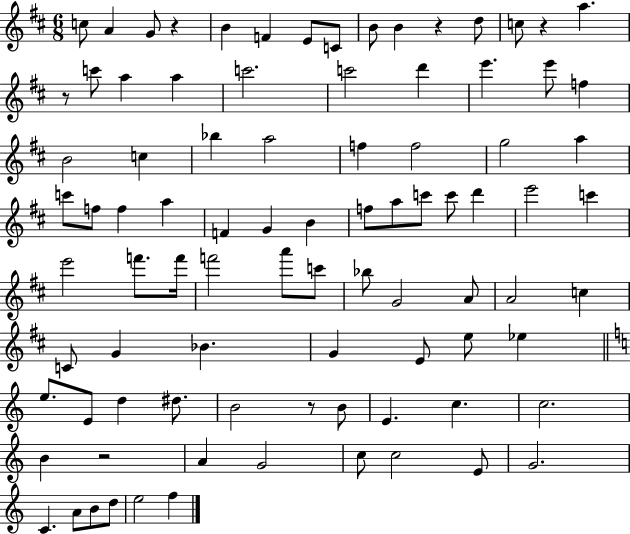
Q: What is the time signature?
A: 6/8